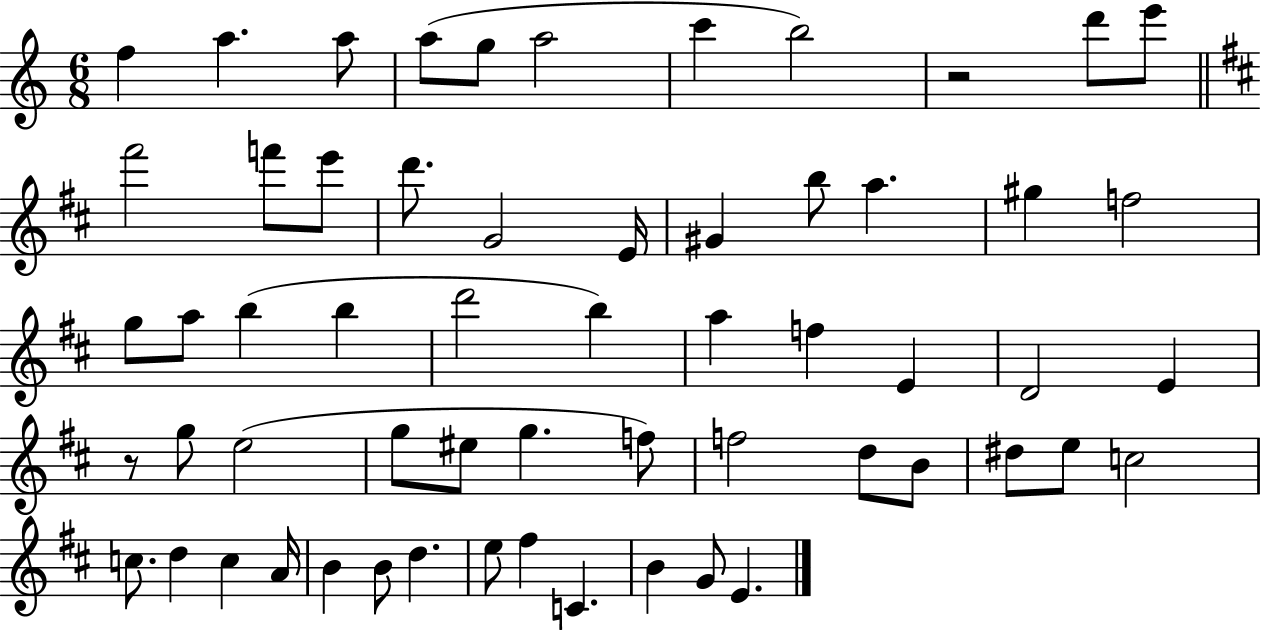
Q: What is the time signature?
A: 6/8